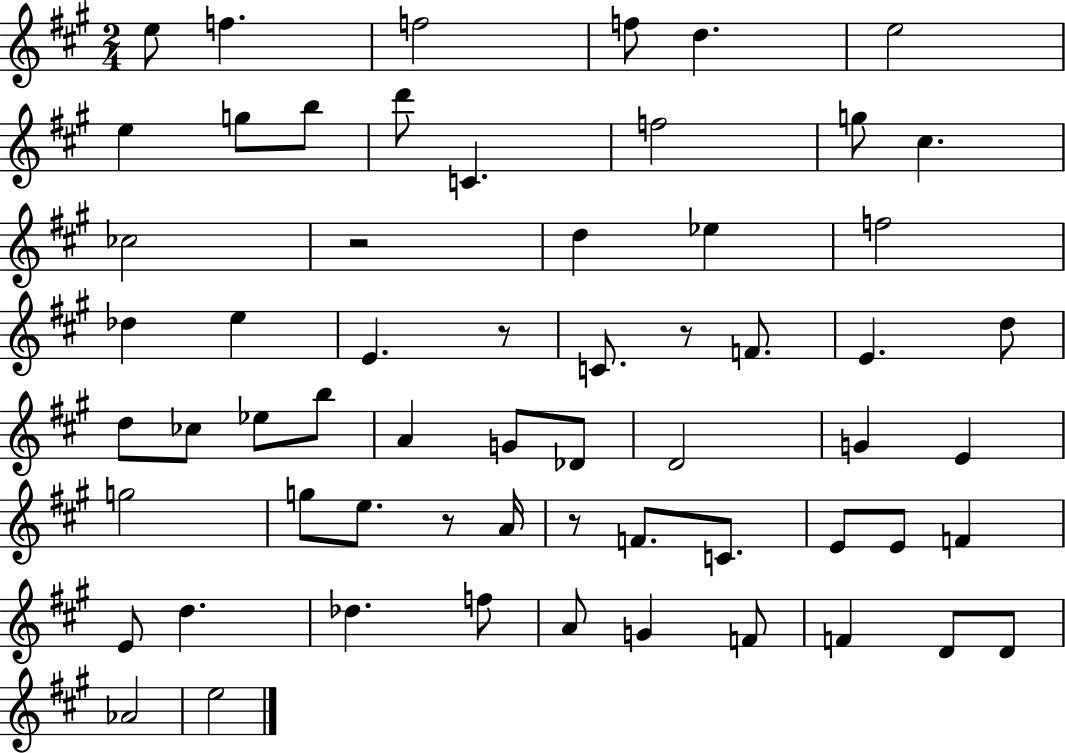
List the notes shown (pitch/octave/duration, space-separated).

E5/e F5/q. F5/h F5/e D5/q. E5/h E5/q G5/e B5/e D6/e C4/q. F5/h G5/e C#5/q. Cb5/h R/h D5/q Eb5/q F5/h Db5/q E5/q E4/q. R/e C4/e. R/e F4/e. E4/q. D5/e D5/e Cb5/e Eb5/e B5/e A4/q G4/e Db4/e D4/h G4/q E4/q G5/h G5/e E5/e. R/e A4/s R/e F4/e. C4/e. E4/e E4/e F4/q E4/e D5/q. Db5/q. F5/e A4/e G4/q F4/e F4/q D4/e D4/e Ab4/h E5/h